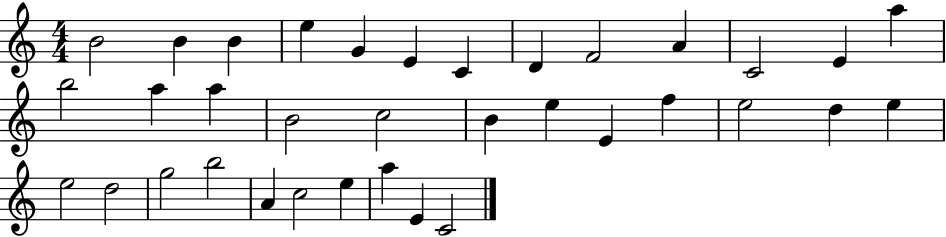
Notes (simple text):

B4/h B4/q B4/q E5/q G4/q E4/q C4/q D4/q F4/h A4/q C4/h E4/q A5/q B5/h A5/q A5/q B4/h C5/h B4/q E5/q E4/q F5/q E5/h D5/q E5/q E5/h D5/h G5/h B5/h A4/q C5/h E5/q A5/q E4/q C4/h